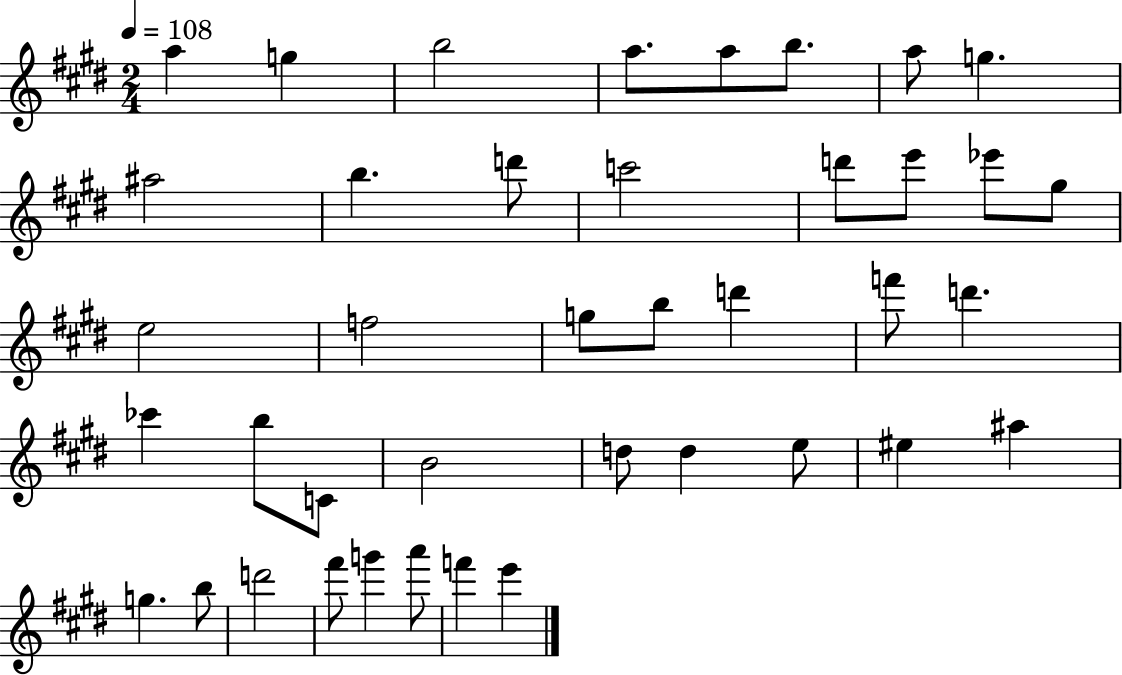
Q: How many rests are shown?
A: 0